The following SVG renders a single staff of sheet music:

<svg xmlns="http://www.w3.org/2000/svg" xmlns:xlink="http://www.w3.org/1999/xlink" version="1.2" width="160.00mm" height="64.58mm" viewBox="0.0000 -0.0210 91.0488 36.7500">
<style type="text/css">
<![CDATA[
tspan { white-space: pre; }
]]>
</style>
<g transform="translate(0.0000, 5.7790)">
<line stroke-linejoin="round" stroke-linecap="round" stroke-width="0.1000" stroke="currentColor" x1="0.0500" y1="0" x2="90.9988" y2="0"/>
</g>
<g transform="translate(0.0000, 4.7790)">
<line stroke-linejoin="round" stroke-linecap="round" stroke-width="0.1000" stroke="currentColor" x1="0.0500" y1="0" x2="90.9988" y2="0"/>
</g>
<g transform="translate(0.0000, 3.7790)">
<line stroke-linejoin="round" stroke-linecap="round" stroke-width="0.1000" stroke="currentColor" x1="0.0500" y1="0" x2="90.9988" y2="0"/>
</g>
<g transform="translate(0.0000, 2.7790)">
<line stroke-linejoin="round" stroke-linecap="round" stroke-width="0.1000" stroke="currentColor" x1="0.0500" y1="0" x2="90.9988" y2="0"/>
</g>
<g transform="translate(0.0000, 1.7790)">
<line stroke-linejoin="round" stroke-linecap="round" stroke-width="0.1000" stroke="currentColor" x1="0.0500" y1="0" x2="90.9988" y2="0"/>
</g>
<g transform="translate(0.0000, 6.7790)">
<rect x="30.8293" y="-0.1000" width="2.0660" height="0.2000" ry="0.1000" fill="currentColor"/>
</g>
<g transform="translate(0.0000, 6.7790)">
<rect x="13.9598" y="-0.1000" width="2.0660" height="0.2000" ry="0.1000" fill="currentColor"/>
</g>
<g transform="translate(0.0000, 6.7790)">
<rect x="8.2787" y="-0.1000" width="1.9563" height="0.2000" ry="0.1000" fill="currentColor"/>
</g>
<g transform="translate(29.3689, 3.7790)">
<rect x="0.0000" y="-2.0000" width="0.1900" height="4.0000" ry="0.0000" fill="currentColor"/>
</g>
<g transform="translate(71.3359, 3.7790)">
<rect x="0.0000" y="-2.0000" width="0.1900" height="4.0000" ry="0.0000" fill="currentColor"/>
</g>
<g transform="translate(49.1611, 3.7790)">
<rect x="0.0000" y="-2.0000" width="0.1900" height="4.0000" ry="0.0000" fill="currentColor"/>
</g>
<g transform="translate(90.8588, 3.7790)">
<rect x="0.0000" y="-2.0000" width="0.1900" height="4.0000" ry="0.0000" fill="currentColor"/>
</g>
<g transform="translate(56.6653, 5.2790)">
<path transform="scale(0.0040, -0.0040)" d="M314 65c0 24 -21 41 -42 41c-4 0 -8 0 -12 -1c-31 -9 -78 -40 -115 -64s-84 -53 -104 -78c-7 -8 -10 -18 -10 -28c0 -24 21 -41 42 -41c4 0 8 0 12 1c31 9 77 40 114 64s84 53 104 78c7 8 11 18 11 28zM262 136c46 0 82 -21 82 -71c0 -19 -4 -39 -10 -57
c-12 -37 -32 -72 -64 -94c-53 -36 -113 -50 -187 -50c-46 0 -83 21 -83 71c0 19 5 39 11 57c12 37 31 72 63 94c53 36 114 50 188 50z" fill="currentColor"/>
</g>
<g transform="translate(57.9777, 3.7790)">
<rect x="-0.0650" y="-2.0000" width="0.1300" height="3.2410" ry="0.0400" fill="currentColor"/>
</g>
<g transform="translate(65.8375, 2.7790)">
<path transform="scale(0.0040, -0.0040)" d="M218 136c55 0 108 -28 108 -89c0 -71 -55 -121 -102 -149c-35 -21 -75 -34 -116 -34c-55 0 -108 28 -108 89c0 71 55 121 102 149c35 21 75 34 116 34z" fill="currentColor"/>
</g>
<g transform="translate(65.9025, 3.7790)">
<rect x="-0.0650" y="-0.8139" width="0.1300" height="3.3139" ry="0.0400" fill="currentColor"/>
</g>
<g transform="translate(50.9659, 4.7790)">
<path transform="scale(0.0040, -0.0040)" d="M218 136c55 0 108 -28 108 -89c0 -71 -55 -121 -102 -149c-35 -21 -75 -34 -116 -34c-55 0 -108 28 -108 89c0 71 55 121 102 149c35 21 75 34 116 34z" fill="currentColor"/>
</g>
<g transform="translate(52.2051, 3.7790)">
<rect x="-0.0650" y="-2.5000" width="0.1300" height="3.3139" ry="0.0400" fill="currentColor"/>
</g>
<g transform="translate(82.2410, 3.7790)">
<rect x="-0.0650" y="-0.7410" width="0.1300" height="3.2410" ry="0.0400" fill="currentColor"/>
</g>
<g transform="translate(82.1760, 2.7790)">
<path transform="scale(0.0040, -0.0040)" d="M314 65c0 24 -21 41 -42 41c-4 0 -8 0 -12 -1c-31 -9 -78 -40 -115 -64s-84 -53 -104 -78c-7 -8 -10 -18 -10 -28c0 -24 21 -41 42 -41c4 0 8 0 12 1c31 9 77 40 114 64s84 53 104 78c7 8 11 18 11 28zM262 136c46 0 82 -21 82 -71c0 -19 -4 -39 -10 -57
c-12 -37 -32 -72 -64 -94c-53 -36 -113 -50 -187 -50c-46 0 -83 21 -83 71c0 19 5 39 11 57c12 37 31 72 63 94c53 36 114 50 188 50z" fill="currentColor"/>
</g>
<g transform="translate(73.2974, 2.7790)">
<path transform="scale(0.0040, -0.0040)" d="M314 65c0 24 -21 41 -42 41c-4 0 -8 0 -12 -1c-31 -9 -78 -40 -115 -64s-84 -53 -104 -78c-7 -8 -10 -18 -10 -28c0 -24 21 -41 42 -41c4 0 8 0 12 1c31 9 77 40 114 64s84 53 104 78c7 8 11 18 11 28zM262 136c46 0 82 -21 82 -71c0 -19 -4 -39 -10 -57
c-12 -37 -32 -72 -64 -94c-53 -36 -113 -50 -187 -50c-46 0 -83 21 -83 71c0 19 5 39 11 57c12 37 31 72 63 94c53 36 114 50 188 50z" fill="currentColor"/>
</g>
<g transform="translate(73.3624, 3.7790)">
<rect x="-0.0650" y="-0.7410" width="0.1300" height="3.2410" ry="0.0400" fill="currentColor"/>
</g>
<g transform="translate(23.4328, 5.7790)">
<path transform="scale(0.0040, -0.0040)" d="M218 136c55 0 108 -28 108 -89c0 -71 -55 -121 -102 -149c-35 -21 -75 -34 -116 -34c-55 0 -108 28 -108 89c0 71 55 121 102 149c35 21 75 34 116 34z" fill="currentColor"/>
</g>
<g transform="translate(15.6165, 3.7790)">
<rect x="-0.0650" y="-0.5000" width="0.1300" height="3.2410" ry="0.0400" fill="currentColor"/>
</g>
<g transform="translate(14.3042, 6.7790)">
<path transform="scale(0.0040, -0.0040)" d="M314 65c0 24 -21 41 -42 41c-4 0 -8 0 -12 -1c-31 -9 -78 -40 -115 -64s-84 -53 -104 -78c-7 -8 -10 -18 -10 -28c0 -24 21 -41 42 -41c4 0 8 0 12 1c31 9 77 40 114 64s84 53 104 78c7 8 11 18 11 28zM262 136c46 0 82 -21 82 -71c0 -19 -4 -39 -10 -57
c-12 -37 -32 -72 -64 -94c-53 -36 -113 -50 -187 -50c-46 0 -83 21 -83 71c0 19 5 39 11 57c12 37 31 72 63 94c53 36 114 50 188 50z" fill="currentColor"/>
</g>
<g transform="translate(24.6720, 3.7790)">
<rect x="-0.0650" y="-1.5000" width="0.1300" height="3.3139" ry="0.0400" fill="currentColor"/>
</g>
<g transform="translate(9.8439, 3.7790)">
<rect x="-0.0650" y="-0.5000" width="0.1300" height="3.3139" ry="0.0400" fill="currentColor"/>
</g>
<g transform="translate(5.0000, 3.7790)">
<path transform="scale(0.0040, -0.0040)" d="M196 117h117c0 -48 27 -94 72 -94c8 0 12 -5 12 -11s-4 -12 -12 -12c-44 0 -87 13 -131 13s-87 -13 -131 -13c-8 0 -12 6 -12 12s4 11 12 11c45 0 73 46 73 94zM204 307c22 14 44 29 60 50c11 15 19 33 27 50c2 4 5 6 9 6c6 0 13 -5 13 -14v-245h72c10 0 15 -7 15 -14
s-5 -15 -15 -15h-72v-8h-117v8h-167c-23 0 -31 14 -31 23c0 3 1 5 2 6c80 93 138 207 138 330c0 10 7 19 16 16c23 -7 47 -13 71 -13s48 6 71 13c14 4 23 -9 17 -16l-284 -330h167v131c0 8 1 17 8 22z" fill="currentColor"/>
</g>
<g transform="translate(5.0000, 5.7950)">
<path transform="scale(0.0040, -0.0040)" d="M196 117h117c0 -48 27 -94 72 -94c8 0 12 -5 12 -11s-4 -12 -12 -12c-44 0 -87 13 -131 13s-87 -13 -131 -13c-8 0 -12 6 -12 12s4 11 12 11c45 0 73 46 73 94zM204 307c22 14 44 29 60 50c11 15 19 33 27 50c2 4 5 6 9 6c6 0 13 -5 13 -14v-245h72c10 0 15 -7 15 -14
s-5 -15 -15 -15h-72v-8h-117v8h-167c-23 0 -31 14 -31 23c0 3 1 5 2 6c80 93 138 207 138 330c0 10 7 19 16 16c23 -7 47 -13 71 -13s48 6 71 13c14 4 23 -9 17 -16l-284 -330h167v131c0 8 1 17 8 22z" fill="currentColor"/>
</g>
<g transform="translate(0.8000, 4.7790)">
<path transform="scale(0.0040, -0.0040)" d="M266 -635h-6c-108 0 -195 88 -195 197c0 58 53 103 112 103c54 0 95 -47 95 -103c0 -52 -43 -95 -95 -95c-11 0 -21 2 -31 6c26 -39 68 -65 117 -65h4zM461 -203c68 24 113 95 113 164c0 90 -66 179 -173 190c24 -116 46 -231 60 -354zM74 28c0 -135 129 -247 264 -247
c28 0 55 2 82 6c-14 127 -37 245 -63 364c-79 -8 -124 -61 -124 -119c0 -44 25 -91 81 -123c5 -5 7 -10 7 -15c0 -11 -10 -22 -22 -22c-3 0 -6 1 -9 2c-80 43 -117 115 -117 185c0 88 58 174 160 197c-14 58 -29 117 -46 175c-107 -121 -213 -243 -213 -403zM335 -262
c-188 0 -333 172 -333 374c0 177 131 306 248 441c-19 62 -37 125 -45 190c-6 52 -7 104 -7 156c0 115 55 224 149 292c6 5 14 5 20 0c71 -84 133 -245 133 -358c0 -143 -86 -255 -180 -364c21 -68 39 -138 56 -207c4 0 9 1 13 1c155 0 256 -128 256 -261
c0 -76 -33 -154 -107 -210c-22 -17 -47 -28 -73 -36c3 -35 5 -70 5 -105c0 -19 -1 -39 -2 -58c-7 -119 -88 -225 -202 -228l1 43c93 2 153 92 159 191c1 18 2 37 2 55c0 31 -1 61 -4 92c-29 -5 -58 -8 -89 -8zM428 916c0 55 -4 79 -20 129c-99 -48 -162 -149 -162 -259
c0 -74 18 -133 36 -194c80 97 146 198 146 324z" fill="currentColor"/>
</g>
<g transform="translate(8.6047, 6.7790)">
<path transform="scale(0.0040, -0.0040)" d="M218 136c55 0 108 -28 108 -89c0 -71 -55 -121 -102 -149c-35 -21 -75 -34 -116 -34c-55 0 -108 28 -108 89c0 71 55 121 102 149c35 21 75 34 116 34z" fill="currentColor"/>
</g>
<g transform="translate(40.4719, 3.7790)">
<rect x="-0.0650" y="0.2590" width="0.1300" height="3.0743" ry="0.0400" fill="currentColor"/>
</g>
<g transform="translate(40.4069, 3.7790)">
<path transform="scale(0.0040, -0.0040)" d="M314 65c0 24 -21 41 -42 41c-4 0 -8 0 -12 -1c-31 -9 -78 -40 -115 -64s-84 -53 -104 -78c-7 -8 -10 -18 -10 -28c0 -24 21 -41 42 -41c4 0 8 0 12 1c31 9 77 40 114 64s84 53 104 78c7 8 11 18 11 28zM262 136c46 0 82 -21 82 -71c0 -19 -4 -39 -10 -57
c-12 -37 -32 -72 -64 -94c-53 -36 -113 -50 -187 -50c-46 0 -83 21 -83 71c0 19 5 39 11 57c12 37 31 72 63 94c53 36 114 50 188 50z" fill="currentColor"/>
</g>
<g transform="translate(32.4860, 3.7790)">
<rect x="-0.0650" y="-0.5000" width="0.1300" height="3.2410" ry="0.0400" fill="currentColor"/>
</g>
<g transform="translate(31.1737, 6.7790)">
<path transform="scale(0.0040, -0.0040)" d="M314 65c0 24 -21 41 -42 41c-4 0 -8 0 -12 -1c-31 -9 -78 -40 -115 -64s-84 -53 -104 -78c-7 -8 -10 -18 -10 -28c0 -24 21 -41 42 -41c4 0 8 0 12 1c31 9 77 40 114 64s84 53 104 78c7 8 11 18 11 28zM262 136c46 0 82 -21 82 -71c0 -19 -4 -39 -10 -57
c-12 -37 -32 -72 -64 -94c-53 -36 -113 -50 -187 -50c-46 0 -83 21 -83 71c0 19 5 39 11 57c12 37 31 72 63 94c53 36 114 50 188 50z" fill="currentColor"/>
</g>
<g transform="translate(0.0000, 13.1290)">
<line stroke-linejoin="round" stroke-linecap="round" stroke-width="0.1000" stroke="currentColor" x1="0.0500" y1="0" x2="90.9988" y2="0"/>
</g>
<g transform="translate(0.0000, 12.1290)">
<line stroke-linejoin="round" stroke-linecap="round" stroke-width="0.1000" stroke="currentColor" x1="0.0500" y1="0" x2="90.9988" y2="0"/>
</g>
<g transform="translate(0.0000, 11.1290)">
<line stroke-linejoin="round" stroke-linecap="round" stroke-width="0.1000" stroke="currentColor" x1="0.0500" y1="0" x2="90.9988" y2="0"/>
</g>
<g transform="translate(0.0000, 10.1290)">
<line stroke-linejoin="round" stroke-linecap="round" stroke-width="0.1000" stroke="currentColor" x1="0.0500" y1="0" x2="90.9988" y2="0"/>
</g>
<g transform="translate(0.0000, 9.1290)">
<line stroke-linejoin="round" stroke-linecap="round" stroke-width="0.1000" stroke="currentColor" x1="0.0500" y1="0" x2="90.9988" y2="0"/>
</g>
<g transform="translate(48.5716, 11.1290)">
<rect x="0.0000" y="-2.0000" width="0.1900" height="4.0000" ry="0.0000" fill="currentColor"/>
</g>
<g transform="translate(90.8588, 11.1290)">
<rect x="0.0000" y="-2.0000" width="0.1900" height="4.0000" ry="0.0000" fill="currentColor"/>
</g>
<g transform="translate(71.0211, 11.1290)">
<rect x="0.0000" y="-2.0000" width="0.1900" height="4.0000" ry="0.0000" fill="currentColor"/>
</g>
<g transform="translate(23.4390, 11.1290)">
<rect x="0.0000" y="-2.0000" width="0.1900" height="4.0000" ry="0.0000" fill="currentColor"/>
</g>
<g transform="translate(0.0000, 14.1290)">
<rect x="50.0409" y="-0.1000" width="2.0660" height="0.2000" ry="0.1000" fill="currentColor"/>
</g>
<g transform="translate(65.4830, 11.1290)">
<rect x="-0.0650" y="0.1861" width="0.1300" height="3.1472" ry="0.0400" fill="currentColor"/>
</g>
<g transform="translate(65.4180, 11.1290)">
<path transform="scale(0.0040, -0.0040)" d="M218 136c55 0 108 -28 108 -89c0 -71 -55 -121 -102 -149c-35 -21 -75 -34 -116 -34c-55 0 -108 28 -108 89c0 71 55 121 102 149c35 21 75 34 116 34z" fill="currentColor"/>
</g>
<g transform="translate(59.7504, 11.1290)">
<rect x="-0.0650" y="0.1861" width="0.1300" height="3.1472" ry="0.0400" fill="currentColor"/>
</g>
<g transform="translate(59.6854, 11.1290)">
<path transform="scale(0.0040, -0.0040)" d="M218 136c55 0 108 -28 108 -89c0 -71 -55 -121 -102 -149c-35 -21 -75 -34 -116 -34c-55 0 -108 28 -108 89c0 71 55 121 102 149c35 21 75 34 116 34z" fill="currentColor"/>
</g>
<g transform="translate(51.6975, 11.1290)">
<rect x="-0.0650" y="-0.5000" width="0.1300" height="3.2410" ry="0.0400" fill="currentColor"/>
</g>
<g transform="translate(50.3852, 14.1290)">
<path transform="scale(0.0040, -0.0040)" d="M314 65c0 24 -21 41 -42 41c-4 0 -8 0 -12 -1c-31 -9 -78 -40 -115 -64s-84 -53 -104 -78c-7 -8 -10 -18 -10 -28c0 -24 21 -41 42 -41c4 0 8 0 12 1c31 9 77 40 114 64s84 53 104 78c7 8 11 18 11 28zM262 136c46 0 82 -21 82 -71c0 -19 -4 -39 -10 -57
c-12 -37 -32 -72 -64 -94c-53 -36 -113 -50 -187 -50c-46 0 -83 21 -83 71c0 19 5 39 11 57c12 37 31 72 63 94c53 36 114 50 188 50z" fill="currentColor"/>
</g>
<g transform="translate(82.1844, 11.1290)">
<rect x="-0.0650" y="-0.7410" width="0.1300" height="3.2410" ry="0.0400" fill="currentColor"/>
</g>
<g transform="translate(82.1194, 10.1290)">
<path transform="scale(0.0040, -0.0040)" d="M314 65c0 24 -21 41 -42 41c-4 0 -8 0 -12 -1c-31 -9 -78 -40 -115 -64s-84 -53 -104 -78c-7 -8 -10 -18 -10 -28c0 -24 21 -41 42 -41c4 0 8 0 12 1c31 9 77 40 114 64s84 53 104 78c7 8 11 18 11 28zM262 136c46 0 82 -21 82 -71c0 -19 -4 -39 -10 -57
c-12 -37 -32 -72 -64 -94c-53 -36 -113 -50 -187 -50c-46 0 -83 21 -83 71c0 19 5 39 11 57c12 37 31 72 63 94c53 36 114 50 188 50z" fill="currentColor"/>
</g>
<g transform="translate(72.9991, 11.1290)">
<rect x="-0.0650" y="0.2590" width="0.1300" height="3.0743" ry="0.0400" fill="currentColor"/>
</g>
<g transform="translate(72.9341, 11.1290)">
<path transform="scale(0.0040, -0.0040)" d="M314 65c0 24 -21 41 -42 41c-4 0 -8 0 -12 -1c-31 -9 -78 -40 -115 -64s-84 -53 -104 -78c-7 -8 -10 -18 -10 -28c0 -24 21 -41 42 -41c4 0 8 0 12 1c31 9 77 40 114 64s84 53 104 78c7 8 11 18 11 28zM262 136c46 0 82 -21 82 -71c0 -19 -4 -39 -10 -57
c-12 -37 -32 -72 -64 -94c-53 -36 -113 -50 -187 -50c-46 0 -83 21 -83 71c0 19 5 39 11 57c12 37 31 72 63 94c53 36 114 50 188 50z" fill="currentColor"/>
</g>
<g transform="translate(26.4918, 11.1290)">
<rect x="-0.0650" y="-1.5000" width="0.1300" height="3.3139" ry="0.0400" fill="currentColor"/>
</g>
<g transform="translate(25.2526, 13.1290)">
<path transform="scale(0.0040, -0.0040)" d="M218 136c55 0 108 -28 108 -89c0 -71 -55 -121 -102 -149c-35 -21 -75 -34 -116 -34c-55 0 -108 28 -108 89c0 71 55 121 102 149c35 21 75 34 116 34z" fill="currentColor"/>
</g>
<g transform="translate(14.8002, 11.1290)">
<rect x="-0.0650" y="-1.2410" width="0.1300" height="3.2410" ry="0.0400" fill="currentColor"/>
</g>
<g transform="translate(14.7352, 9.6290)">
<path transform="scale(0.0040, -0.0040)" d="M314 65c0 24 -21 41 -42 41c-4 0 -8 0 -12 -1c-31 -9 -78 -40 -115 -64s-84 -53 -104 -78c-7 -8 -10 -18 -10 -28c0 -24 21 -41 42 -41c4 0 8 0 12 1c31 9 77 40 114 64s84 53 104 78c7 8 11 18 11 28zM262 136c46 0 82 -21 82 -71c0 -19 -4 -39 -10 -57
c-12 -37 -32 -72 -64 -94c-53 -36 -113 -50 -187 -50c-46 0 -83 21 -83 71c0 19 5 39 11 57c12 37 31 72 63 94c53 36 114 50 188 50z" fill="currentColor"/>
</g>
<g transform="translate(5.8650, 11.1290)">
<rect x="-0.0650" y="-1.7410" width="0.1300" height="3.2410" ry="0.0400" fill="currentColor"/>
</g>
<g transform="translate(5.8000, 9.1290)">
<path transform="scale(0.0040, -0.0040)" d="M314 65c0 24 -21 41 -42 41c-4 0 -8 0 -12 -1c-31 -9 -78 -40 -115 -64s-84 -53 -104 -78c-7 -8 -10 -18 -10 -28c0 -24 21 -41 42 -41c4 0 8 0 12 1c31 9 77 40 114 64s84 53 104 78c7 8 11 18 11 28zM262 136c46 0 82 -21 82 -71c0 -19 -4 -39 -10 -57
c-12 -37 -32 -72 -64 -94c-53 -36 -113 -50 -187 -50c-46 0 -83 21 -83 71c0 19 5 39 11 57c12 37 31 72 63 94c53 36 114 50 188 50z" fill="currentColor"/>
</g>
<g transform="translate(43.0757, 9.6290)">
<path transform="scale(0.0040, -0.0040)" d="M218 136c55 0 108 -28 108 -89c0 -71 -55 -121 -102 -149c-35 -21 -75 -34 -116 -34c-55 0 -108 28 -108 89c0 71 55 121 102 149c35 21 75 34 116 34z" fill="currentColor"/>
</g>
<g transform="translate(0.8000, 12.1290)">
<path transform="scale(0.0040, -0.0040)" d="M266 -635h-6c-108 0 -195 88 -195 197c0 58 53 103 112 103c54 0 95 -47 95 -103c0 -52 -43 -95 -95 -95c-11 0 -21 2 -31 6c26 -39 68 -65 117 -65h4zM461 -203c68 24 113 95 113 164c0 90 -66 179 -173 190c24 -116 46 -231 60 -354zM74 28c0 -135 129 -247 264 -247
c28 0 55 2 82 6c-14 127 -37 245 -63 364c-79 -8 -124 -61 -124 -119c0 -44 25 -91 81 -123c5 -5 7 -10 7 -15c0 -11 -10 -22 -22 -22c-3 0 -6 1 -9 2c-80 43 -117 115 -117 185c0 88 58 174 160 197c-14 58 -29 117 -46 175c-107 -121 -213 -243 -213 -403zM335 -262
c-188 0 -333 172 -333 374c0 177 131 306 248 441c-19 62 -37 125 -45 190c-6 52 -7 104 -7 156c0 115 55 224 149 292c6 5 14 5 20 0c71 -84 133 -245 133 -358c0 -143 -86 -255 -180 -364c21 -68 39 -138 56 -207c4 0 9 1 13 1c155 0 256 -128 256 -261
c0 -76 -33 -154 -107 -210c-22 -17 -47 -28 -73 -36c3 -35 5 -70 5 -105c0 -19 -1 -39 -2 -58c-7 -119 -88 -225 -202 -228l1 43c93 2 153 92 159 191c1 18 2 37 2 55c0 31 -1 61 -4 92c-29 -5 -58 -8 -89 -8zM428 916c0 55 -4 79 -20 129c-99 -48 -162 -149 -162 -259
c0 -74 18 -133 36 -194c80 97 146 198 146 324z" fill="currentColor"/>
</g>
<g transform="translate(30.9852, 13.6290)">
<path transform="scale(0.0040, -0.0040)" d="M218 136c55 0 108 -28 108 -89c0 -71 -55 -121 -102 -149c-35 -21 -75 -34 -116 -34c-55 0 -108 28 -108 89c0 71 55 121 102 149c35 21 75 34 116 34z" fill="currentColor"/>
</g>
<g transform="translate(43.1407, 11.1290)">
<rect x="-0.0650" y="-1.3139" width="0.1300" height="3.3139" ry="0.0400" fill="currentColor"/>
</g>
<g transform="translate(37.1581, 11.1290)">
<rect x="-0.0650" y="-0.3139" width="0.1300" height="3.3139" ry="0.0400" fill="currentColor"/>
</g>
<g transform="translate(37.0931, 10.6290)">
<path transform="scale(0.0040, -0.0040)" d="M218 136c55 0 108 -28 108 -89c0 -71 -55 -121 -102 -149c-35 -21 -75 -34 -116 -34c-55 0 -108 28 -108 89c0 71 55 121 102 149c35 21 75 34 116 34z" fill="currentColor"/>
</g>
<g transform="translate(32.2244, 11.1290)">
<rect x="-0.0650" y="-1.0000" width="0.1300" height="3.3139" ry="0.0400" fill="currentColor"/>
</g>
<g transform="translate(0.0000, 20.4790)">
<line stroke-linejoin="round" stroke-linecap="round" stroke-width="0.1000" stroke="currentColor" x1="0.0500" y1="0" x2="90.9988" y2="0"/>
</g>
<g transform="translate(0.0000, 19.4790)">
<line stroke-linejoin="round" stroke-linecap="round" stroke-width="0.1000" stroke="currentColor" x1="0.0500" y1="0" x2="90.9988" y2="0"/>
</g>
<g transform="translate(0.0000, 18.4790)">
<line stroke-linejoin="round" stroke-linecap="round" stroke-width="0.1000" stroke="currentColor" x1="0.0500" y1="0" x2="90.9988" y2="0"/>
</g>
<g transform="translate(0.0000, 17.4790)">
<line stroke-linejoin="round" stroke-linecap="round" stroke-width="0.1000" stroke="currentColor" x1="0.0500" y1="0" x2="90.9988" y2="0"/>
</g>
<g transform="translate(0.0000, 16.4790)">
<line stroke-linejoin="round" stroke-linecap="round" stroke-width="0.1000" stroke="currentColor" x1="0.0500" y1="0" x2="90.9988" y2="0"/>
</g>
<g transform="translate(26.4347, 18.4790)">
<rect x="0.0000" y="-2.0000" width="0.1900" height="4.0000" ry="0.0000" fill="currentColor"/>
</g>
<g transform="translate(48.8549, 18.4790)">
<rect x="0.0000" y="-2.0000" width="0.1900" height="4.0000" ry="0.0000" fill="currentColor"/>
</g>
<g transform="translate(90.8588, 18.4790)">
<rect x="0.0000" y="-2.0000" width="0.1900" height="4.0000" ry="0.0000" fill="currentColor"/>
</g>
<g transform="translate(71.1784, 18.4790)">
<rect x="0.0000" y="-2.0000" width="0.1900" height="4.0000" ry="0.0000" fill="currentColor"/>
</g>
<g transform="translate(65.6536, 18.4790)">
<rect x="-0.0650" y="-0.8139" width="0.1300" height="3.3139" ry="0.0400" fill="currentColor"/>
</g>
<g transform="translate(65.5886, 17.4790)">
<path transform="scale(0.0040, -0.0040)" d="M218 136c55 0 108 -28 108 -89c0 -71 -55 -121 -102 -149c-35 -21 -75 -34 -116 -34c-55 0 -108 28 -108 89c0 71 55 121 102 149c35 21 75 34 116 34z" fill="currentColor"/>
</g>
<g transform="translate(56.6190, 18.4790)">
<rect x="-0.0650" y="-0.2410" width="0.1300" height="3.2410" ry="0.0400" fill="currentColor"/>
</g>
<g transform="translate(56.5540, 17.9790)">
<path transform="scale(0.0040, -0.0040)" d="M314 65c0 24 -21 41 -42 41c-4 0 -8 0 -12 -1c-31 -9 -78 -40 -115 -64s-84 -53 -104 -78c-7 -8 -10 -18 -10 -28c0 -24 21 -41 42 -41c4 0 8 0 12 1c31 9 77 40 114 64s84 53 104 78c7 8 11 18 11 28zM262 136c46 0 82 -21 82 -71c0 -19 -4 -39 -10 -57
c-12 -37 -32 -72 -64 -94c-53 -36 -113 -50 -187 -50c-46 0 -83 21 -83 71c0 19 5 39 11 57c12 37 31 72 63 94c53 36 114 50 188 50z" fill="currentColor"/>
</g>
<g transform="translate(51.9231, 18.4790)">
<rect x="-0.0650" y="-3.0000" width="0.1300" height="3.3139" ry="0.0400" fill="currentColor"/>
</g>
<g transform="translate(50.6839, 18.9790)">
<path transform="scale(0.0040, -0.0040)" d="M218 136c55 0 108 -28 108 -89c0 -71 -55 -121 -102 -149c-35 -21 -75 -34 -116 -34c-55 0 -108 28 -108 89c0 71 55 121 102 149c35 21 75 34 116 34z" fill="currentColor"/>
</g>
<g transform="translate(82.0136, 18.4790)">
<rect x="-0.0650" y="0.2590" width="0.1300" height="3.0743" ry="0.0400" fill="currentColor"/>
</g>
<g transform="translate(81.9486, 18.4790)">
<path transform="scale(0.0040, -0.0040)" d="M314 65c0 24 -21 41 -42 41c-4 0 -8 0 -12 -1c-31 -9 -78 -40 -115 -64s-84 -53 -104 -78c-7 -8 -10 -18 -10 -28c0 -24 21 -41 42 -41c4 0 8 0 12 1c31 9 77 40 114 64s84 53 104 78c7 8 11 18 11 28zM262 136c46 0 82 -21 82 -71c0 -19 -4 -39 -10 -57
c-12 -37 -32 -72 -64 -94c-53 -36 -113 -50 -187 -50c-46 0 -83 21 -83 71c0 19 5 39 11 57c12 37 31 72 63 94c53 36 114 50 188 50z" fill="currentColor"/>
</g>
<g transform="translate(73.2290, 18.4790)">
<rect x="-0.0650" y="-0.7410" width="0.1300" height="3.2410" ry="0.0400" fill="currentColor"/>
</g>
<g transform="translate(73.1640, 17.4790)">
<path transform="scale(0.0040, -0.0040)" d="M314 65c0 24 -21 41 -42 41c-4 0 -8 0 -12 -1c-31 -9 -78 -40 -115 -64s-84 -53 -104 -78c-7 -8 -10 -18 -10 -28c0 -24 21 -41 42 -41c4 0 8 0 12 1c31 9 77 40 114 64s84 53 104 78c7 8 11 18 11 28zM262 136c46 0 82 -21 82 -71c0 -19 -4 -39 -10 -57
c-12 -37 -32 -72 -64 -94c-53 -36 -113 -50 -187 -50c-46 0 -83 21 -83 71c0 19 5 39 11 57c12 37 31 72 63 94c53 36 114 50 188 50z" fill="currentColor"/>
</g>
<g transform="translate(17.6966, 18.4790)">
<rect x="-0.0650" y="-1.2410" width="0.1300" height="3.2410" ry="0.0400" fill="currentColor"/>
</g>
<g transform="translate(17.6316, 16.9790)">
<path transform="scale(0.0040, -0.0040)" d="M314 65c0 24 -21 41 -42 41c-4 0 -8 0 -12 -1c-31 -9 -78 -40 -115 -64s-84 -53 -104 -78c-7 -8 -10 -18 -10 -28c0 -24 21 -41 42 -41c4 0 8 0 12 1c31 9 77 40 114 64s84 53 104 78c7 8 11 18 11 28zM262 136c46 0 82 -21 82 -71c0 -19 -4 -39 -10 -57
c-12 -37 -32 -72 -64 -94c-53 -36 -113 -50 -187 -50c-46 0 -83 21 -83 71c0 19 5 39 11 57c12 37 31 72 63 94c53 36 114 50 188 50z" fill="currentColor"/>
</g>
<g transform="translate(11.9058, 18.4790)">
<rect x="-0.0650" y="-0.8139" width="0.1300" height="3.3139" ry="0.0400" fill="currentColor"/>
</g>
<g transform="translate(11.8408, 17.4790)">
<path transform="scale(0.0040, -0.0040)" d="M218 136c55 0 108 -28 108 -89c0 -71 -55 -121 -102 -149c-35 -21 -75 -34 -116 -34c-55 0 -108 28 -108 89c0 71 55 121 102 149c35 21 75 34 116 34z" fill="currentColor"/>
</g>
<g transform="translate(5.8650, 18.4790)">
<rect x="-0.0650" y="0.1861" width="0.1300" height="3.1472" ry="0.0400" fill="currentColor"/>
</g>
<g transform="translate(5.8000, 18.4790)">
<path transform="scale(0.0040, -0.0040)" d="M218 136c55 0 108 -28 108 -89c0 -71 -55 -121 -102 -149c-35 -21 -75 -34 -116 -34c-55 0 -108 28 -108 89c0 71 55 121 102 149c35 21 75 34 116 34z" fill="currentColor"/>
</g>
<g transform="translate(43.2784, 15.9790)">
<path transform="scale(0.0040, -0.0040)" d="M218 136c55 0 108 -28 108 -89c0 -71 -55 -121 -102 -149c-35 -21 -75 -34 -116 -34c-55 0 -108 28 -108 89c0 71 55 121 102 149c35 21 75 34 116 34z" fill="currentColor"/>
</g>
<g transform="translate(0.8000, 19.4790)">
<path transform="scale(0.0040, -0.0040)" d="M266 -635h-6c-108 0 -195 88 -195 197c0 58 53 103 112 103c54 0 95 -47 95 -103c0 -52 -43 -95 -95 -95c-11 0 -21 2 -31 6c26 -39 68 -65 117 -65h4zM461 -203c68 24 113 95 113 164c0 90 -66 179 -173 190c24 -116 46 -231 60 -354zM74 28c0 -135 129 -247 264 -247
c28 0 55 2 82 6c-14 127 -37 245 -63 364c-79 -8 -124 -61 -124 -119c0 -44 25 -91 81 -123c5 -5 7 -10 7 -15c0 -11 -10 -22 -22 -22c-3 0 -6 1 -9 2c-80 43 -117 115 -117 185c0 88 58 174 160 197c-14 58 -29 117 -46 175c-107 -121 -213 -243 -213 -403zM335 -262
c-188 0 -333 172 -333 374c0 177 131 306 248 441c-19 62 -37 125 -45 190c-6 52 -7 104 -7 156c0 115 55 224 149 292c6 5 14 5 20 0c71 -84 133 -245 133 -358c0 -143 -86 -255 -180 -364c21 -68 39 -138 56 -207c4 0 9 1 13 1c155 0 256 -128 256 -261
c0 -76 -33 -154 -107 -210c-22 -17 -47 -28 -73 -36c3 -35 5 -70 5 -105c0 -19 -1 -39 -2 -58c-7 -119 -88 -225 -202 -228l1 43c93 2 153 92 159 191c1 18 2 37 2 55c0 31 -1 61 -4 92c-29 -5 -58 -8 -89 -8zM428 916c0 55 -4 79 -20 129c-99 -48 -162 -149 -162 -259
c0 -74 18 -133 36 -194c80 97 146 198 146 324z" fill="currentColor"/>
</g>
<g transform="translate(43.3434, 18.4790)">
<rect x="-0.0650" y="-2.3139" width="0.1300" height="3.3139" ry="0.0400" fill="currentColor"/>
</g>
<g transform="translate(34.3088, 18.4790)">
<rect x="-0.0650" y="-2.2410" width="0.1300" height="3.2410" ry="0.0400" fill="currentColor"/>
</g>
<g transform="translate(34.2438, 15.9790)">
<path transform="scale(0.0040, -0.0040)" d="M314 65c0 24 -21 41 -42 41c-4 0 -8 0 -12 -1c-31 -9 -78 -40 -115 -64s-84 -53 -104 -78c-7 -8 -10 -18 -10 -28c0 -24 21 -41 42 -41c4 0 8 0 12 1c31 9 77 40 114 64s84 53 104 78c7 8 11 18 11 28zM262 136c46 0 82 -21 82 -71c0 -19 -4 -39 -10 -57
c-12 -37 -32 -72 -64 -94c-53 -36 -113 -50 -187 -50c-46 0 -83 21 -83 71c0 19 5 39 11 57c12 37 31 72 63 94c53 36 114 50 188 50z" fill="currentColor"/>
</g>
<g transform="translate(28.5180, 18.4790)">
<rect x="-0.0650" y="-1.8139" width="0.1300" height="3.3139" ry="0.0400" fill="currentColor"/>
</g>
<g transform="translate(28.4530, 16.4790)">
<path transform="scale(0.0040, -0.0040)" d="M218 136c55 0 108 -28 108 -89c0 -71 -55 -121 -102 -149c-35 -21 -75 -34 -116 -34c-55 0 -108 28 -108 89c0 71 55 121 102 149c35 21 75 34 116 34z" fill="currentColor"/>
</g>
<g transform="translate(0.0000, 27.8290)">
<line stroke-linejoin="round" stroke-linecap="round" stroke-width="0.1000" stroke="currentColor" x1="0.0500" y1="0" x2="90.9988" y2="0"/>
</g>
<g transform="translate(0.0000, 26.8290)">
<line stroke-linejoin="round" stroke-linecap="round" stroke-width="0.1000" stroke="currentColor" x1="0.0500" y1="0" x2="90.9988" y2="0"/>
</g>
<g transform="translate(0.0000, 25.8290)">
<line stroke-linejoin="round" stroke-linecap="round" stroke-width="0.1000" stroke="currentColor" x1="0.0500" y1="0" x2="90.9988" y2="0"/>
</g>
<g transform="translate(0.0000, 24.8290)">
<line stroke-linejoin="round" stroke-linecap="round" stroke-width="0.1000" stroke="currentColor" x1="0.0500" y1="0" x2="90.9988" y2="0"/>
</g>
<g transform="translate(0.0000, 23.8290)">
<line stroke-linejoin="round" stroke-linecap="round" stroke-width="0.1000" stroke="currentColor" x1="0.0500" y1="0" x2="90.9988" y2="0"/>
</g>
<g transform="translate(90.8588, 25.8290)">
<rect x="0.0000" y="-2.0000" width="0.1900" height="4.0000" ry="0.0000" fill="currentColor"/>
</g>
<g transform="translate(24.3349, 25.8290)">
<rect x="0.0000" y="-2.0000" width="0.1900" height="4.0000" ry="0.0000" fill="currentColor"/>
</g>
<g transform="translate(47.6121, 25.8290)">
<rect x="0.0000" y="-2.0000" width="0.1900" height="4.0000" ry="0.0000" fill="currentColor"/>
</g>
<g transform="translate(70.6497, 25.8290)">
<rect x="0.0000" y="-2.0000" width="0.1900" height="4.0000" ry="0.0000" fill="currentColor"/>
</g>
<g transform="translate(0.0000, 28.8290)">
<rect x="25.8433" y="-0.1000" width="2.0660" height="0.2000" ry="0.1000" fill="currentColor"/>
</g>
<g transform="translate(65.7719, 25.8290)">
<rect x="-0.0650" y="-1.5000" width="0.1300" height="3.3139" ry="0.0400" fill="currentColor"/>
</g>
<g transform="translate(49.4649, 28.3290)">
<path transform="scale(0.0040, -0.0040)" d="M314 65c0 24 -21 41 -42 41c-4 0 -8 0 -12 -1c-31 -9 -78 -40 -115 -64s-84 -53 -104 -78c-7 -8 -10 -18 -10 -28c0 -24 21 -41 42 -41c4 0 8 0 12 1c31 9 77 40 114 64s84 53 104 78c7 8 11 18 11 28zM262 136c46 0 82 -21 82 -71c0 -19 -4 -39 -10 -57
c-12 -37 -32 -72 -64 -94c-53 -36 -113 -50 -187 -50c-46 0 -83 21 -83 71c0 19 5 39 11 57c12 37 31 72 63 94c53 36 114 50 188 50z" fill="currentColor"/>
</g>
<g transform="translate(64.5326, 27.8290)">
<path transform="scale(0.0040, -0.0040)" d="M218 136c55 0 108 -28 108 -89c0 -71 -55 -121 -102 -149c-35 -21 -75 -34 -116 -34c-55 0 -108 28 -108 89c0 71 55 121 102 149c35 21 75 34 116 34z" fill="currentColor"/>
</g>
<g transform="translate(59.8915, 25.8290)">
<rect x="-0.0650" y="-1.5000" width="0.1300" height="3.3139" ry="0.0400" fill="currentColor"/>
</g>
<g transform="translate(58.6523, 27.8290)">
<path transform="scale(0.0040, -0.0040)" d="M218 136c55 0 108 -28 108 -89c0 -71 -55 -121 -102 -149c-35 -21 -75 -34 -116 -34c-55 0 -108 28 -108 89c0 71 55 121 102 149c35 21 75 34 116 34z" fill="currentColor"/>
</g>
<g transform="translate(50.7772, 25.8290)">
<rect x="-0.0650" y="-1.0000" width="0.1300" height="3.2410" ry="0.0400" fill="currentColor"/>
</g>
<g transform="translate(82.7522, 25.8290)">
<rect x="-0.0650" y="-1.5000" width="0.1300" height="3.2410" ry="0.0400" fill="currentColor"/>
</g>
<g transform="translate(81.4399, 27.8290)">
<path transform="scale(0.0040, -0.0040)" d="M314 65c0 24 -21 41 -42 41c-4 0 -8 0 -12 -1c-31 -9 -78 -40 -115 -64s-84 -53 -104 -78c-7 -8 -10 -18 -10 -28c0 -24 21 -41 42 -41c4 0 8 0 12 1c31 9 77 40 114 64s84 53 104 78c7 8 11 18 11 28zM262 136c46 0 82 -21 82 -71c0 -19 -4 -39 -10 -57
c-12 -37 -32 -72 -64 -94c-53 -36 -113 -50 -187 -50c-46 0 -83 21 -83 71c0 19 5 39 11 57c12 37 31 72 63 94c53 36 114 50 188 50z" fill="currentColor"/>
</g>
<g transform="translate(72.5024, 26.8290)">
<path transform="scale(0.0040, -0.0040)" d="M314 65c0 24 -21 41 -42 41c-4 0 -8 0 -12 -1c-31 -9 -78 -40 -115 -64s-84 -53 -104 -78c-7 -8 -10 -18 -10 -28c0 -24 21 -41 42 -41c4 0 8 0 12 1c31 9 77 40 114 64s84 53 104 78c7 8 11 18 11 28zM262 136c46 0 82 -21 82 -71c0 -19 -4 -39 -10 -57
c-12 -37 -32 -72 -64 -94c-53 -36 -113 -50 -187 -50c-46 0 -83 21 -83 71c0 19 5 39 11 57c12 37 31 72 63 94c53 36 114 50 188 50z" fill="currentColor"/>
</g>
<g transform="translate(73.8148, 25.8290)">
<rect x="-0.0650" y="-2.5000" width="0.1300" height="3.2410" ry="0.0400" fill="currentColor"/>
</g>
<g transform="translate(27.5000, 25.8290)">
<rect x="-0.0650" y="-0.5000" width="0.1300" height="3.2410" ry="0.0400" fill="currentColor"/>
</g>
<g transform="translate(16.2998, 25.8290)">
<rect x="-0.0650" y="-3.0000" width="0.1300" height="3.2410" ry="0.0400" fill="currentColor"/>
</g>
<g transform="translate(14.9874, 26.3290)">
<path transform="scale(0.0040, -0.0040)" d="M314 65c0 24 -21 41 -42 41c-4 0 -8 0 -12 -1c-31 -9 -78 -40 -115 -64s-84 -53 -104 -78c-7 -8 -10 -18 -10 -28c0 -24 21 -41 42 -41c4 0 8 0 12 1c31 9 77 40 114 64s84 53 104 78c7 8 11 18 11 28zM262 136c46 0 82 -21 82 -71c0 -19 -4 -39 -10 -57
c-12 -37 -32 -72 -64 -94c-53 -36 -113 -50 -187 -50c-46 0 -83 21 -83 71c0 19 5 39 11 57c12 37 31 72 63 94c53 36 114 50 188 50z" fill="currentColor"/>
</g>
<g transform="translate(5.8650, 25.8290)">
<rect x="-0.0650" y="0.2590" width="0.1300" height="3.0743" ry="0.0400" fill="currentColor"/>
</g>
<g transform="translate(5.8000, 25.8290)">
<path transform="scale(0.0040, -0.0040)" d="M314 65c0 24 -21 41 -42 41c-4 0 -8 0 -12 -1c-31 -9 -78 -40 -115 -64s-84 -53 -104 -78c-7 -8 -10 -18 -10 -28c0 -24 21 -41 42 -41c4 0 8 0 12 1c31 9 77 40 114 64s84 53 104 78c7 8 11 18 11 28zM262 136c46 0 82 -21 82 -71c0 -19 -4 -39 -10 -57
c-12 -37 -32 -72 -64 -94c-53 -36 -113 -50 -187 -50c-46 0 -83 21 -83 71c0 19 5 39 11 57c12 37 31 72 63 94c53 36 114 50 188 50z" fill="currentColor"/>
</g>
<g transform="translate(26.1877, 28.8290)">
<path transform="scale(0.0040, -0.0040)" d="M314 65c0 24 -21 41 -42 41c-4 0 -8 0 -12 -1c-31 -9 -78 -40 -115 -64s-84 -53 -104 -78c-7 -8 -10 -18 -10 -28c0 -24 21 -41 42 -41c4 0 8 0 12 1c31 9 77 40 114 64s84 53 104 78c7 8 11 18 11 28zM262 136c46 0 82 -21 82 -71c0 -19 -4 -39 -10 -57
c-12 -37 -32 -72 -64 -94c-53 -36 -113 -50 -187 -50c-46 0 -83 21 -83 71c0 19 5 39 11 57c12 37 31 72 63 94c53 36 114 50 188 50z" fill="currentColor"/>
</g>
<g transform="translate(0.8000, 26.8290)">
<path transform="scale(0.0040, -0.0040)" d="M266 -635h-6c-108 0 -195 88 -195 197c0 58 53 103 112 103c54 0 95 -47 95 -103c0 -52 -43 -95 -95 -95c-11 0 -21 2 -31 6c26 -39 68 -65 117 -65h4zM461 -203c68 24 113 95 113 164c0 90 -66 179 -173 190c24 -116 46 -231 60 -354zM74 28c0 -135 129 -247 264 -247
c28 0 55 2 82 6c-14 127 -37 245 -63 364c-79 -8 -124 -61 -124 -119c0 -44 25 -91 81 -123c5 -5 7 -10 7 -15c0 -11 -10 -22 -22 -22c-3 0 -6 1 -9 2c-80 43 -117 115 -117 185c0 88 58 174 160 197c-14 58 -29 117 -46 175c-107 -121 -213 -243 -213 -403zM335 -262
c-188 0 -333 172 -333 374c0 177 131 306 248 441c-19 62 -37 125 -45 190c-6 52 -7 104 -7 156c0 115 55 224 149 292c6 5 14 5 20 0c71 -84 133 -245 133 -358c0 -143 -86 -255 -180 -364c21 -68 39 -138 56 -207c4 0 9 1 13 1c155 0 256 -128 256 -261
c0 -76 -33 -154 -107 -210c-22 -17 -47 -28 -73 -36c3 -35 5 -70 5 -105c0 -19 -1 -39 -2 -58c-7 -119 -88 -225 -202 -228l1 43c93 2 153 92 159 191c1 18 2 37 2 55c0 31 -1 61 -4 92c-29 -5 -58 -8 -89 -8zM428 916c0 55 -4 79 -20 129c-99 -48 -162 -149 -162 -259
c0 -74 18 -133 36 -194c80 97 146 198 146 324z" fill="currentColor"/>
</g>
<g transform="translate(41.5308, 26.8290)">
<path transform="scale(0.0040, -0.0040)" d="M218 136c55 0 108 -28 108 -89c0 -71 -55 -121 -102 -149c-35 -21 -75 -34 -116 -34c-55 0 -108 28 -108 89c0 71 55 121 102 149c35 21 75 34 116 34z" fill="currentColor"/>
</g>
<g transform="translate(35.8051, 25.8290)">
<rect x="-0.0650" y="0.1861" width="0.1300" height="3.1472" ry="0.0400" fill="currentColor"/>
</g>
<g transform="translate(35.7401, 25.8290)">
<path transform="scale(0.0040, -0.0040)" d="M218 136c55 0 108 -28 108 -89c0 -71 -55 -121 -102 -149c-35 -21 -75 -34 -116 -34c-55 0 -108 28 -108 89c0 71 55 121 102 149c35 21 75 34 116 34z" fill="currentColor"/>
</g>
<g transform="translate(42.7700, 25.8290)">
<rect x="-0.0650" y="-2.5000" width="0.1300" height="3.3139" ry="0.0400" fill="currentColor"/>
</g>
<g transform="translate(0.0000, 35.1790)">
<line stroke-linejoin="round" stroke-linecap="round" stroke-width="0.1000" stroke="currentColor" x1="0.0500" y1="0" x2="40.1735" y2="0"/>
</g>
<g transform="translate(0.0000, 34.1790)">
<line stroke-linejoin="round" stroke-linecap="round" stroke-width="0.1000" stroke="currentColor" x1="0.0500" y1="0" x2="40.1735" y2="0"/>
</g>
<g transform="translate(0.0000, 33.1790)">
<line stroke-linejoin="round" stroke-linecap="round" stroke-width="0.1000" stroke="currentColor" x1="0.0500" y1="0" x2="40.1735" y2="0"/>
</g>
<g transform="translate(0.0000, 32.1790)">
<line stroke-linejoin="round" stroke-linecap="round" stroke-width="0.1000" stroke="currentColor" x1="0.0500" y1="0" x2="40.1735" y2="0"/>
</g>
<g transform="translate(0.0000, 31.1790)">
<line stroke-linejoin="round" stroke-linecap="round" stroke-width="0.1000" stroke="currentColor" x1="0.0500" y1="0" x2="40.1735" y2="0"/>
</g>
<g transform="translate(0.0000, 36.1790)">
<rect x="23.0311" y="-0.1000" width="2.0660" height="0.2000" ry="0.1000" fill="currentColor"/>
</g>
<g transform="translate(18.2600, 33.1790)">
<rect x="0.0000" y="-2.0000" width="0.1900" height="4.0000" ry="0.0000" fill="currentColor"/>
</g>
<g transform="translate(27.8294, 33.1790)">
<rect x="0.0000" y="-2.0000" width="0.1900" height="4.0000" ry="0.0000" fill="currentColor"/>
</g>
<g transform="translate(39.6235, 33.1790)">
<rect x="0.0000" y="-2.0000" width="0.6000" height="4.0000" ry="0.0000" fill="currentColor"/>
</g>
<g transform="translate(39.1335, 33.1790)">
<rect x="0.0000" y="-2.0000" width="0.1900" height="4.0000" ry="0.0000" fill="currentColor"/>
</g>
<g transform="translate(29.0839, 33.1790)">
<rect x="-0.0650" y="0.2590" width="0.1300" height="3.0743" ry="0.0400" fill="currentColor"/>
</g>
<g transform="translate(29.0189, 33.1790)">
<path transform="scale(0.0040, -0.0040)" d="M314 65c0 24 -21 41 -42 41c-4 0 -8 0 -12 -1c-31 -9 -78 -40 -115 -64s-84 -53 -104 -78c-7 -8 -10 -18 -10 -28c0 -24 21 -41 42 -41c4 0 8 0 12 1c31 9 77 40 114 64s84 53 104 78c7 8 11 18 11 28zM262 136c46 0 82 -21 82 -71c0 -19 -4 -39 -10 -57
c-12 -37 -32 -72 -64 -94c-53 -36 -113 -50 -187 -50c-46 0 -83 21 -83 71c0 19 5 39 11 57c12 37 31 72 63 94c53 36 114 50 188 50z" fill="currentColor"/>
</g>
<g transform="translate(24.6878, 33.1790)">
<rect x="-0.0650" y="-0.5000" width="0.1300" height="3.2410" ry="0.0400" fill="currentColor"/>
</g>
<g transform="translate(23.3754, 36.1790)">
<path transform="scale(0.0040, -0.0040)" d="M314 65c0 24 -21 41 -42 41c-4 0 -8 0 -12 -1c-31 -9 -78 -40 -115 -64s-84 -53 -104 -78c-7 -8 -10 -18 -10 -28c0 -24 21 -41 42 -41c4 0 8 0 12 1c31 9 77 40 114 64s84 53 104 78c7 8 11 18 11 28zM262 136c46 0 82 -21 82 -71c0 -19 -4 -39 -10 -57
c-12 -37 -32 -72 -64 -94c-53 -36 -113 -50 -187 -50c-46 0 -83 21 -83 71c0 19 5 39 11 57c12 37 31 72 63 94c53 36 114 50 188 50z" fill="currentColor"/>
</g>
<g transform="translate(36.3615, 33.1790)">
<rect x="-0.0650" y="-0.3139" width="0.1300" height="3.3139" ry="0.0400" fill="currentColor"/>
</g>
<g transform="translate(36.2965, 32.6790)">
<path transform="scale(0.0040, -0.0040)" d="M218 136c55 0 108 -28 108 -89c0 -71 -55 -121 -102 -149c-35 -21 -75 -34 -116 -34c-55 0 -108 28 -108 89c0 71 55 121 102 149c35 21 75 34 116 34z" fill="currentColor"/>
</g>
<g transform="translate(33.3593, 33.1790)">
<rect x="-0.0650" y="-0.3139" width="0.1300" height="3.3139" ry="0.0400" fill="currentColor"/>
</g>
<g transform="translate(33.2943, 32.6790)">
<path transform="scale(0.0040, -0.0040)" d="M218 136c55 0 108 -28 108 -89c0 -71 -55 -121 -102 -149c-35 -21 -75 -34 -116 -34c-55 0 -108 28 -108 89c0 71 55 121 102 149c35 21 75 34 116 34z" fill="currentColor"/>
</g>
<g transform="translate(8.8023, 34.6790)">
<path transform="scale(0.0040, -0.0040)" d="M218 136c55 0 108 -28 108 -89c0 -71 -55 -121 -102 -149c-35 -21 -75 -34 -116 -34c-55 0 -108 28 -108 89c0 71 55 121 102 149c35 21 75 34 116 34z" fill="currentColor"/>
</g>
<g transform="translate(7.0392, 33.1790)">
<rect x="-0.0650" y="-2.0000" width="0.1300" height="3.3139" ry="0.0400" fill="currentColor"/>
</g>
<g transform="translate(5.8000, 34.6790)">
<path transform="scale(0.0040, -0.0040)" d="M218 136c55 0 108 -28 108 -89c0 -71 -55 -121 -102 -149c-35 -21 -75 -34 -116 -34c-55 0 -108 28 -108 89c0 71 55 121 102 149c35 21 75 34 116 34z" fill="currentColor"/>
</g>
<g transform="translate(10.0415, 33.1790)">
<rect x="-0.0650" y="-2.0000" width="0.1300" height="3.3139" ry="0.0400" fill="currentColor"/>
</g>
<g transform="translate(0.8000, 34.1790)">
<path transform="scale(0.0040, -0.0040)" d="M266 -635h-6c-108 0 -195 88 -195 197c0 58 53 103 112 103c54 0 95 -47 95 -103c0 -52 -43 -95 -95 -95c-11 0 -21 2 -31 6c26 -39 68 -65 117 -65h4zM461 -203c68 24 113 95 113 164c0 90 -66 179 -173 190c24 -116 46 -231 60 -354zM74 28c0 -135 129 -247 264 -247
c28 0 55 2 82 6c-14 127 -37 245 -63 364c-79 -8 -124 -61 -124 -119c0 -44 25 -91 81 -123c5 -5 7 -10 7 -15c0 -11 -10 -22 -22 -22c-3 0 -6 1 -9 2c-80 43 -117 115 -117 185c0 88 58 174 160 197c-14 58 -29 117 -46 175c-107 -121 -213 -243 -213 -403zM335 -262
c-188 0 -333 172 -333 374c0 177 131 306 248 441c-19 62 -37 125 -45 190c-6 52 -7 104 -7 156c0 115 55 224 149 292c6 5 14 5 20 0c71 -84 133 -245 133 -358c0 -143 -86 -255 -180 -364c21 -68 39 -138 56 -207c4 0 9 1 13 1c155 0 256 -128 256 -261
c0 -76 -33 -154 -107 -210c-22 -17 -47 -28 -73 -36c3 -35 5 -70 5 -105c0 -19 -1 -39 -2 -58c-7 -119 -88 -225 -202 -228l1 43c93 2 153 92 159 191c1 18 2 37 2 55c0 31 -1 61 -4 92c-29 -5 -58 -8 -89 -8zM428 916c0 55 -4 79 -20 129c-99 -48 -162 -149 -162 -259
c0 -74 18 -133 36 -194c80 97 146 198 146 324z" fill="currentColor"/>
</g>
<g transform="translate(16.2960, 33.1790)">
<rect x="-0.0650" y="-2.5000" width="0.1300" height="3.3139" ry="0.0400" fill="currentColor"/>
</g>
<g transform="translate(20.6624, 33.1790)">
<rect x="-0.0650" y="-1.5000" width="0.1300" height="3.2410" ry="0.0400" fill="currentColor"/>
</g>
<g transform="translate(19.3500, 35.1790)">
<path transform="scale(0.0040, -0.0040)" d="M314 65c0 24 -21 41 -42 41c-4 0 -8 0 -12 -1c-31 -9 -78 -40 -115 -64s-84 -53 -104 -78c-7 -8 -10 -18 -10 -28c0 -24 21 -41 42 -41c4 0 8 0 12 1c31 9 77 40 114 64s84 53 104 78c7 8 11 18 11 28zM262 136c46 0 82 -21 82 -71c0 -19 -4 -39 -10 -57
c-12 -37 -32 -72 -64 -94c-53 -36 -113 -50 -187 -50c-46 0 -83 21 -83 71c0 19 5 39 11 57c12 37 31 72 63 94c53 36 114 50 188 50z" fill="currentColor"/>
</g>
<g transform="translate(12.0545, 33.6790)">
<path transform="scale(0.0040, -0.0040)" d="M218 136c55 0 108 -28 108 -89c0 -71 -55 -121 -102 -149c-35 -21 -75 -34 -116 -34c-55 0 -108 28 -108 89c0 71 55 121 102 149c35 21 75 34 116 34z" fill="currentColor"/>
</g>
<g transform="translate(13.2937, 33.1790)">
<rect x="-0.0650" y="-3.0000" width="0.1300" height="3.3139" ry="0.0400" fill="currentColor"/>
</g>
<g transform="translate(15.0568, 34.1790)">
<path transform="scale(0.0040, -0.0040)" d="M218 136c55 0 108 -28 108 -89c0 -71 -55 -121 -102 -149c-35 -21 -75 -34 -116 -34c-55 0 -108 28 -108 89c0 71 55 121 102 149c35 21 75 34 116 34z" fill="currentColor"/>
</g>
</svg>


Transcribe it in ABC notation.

X:1
T:
M:4/4
L:1/8
K:C
C2 C4 E2 | C4 B4 | G2 F4 d2 | d4 d4 |
f4 e4 | E2 D2 c2 e2 | C4 B2 B2 | B4 d4 |
B2 d2 e4 | f2 g4 g2 | A2 c4 d2 | d4 B4 |
B4 A4 | C4 B2 G2 | D4 E2 E2 | G4 E4 |
F2 F2 A2 G2 | E4 C4 | B4 c2 c2 |]